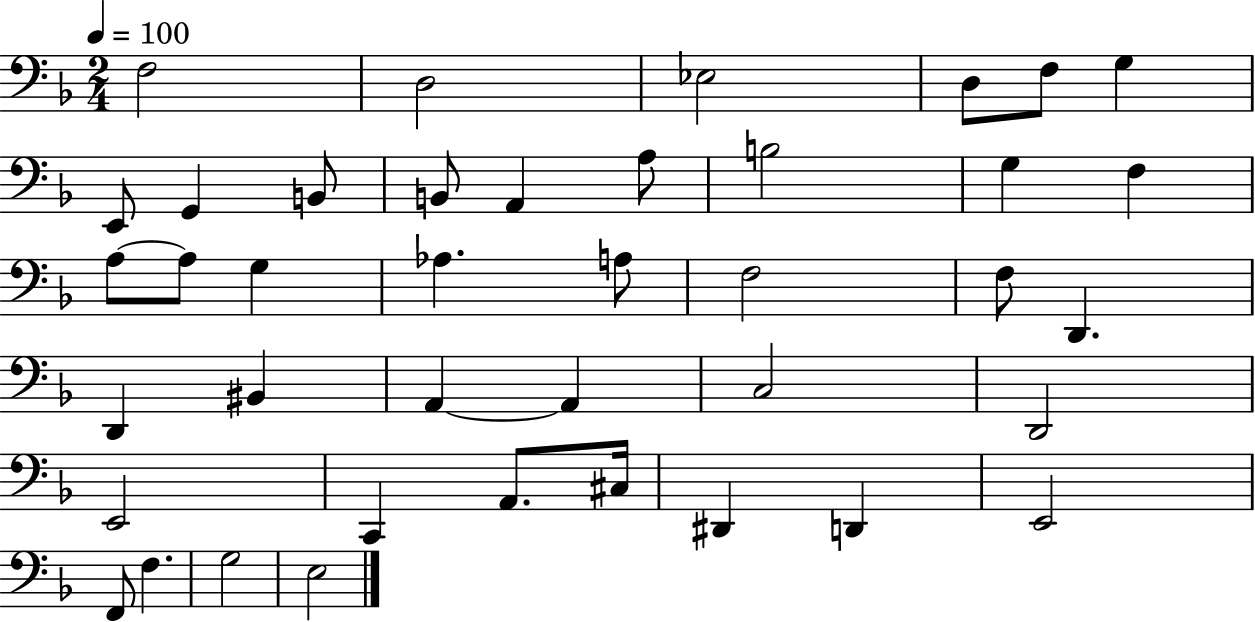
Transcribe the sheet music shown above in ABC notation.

X:1
T:
M:2/4
L:1/8
Q:1/4=100
K:F clef=bass
F,4 | D,4 | _E,4 | D, F, G,2 |
E,, G,,2 =B,, | =B,, A,,2 A, | =B,4 | G,2 F,2 |
A,- A, G,2 | _A,3 =A, | F,4 | F, D,,3 |
D,,2 ^B,,2 | A,,2- A,,2 | C,4 | D,,4 |
E,,4 | C,,2 A,,3/2 ^C,/2 | ^D,,2 =D,,2 | E,,4 |
F,, F,3 | G,4 | E,4 |]